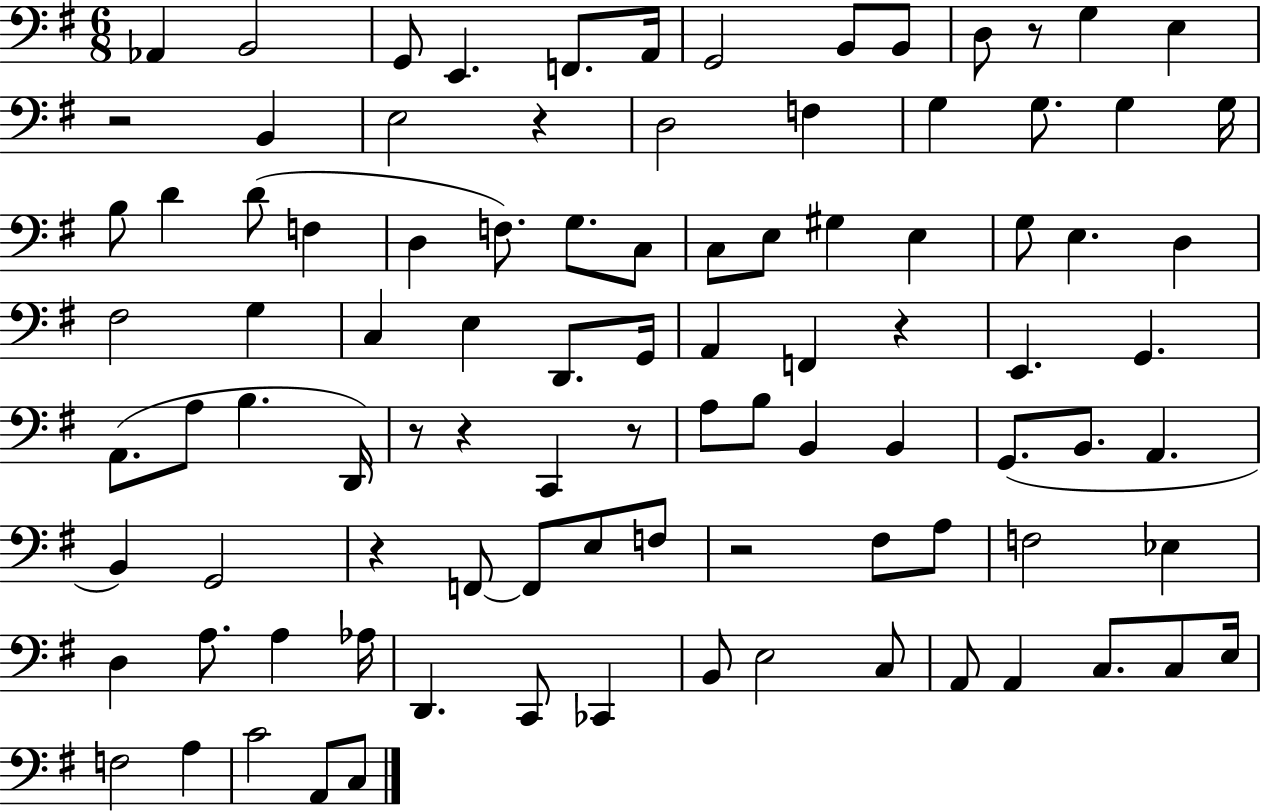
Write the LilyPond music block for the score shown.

{
  \clef bass
  \numericTimeSignature
  \time 6/8
  \key g \major
  aes,4 b,2 | g,8 e,4. f,8. a,16 | g,2 b,8 b,8 | d8 r8 g4 e4 | \break r2 b,4 | e2 r4 | d2 f4 | g4 g8. g4 g16 | \break b8 d'4 d'8( f4 | d4 f8.) g8. c8 | c8 e8 gis4 e4 | g8 e4. d4 | \break fis2 g4 | c4 e4 d,8. g,16 | a,4 f,4 r4 | e,4. g,4. | \break a,8.( a8 b4. d,16) | r8 r4 c,4 r8 | a8 b8 b,4 b,4 | g,8.( b,8. a,4. | \break b,4) g,2 | r4 f,8~ f,8 e8 f8 | r2 fis8 a8 | f2 ees4 | \break d4 a8. a4 aes16 | d,4. c,8 ces,4 | b,8 e2 c8 | a,8 a,4 c8. c8 e16 | \break f2 a4 | c'2 a,8 c8 | \bar "|."
}